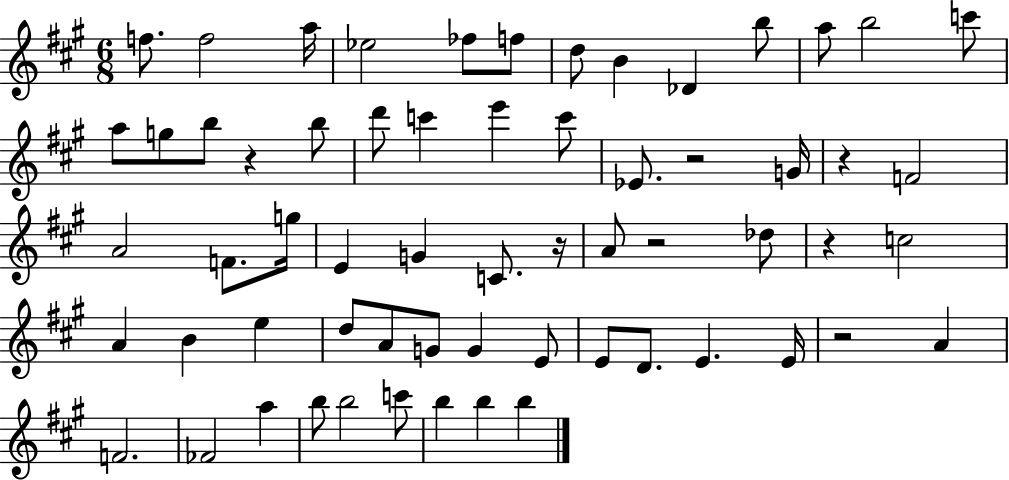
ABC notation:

X:1
T:
M:6/8
L:1/8
K:A
=f3/2 =f4 a/2 | _e4 _f =f | d B2 _D2 b | a b4 =c' |
a =g b z2 b | d' =c'2 e'2 =c' | _E3/2 z4 =G/2 | z2 =F4 |
A4 =F3/2 =g/2 | E2 =G2 =C3/2 z/2 | A z4 _d | z2 =c4 |
A2 B2 e2 | d A =G =G2 E | E D3/2 E3 E/2 | z4 A2 |
=F6 | _F4 a2 | b b4 =c' | b2 b2 b2 |]